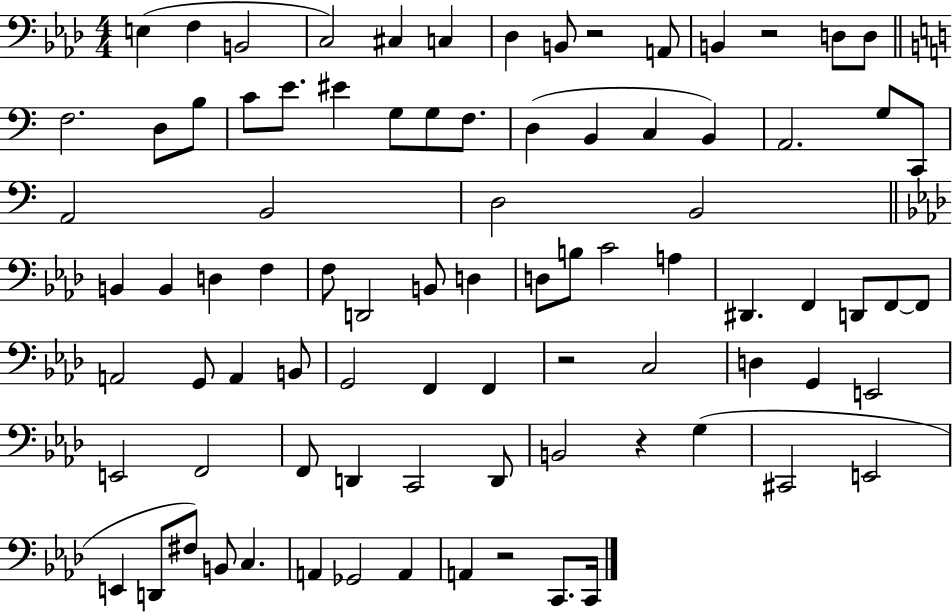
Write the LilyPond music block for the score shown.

{
  \clef bass
  \numericTimeSignature
  \time 4/4
  \key aes \major
  e4( f4 b,2 | c2) cis4 c4 | des4 b,8 r2 a,8 | b,4 r2 d8 d8 | \break \bar "||" \break \key c \major f2. d8 b8 | c'8 e'8. eis'4 g8 g8 f8. | d4( b,4 c4 b,4) | a,2. g8 c,8 | \break a,2 b,2 | d2 b,2 | \bar "||" \break \key f \minor b,4 b,4 d4 f4 | f8 d,2 b,8 d4 | d8 b8 c'2 a4 | dis,4. f,4 d,8 f,8~ f,8 | \break a,2 g,8 a,4 b,8 | g,2 f,4 f,4 | r2 c2 | d4 g,4 e,2 | \break e,2 f,2 | f,8 d,4 c,2 d,8 | b,2 r4 g4( | cis,2 e,2 | \break e,4 d,8 fis8) b,8 c4. | a,4 ges,2 a,4 | a,4 r2 c,8. c,16 | \bar "|."
}